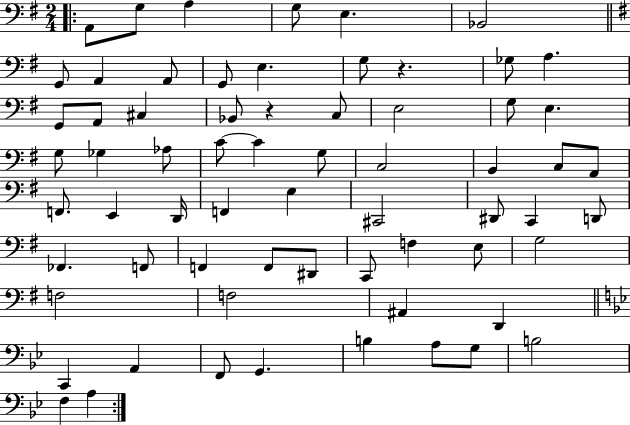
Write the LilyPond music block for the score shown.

{
  \clef bass
  \numericTimeSignature
  \time 2/4
  \key g \major
  \repeat volta 2 { \bar ".|:" a,8 g8 a4 | g8 e4. | bes,2 | \bar "||" \break \key e \minor g,8 a,4 a,8 | g,8 e4. | g8 r4. | ges8 a4. | \break g,8 a,8 cis4 | bes,8 r4 c8 | e2 | g8 e4. | \break g8 ges4 aes8 | c'8~ c'4 g8 | c2 | b,4 c8 a,8 | \break f,8. e,4 d,16 | f,4 e4 | cis,2 | dis,8 c,4 d,8 | \break fes,4. f,8 | f,4 f,8 dis,8 | c,8 f4 e8 | g2 | \break f2 | f2 | ais,4 d,4 | \bar "||" \break \key g \minor c,4 a,4 | f,8 g,4. | b4 a8 g8 | b2 | \break f4 a4 | }
}